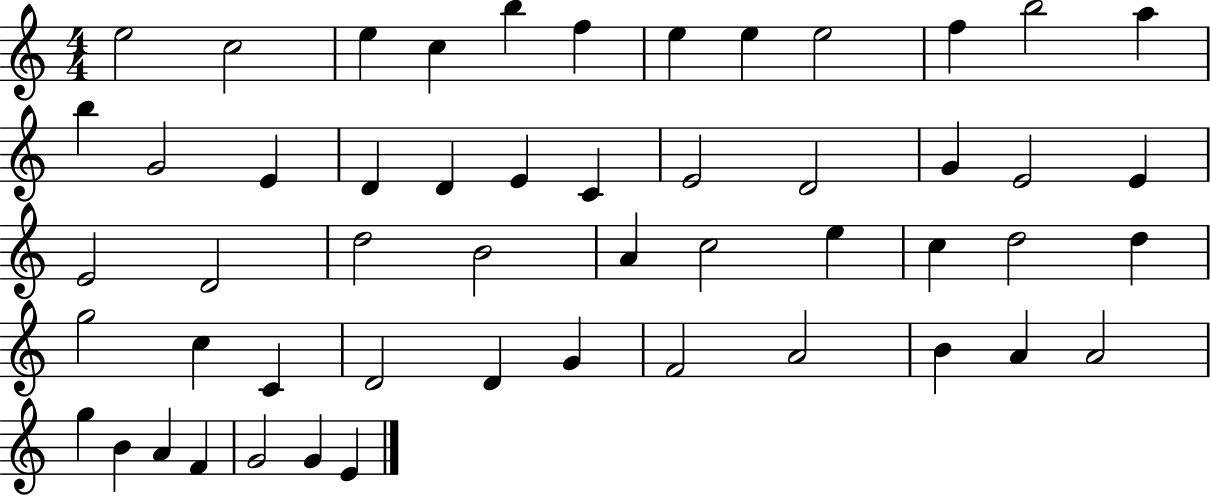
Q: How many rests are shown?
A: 0